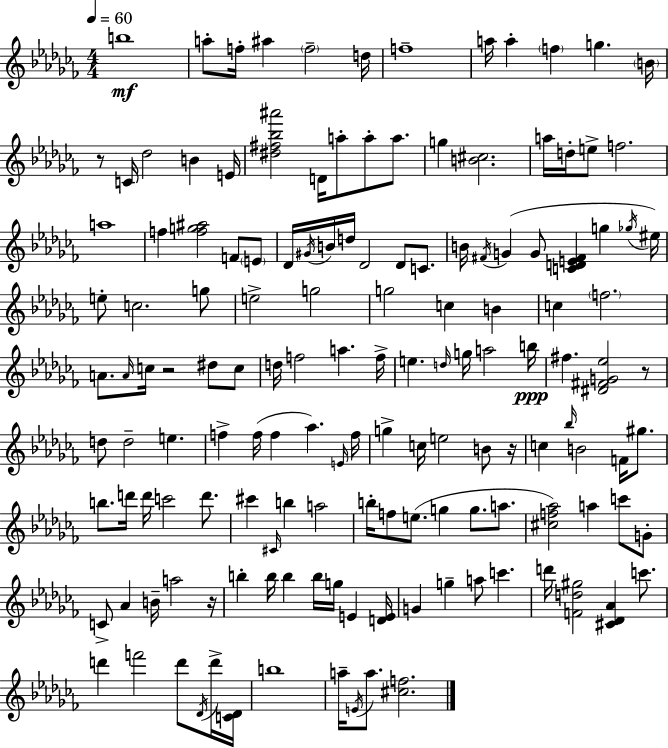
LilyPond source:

{
  \clef treble
  \numericTimeSignature
  \time 4/4
  \key aes \minor
  \tempo 4 = 60
  b''1\mf | a''8-. f''16-. ais''4 \parenthesize f''2-- d''16 | f''1-- | a''16 a''4-. \parenthesize f''4 g''4. \parenthesize b'16 | \break r8 c'16 des''2 b'4 e'16 | <dis'' fis'' bes'' ais'''>2 d'16 a''8-. a''8-. a''8. | g''4 <b' cis''>2. | a''16 d''16-. e''8-> f''2. | \break a''1 | f''4 <f'' g'' ais''>2 f'8 \parenthesize e'8 | des'16 \acciaccatura { gis'16 } b'16 d''16 des'2 des'8 c'8. | b'16 \acciaccatura { fis'16 }( g'4 g'8 <c' d' e' fis'>4 g''4 \acciaccatura { ges''16 }) eis''16 | \break e''8-. c''2. g''8 | e''2-> g''2 | g''2 c''4 b'4 | c''4 \parenthesize f''2. | \break a'8. \grace { a'16 } c''16 r2 dis''8 c''8 | d''16 f''2 a''4. f''16-> | e''4. \grace { d''16 } g''16 a''2 b''16\ppp | fis''4. <dis' fis' g' ees''>2 r8 | \break d''8 d''2-- e''4. | f''4-> f''16( f''4 aes''4.) \grace { e'16 } f''16 | g''4-> c''16 e''2 b'8 r16 | c''4 \grace { bes''16 } b'2 f'16 gis''8. | \break b''8. d'''16 d'''16 c'''2 d'''8. | cis'''4 \grace { cis'16 } b''4 a''2 | b''16-. f''8 e''8.( g''4 g''8. a''8. | <cis'' f'' aes''>2) a''4 c'''8 g'8-. | \break c'8-> aes'4 b'16-- a''2 r16 | b''4-. b''16 b''4 b''16 g''16 e'4 <d' e'>16 | g'4 g''4-- a''8 c'''4. | d'''16 <f' d'' gis''>2 <cis' des' aes'>4 c'''8. | \break d'''4 f'''2 d'''8 \acciaccatura { des'16 } d'''16-> <c' des'>16 | b''1 | a''16-- \acciaccatura { e'16 } a''8. <cis'' f''>2. | \bar "|."
}